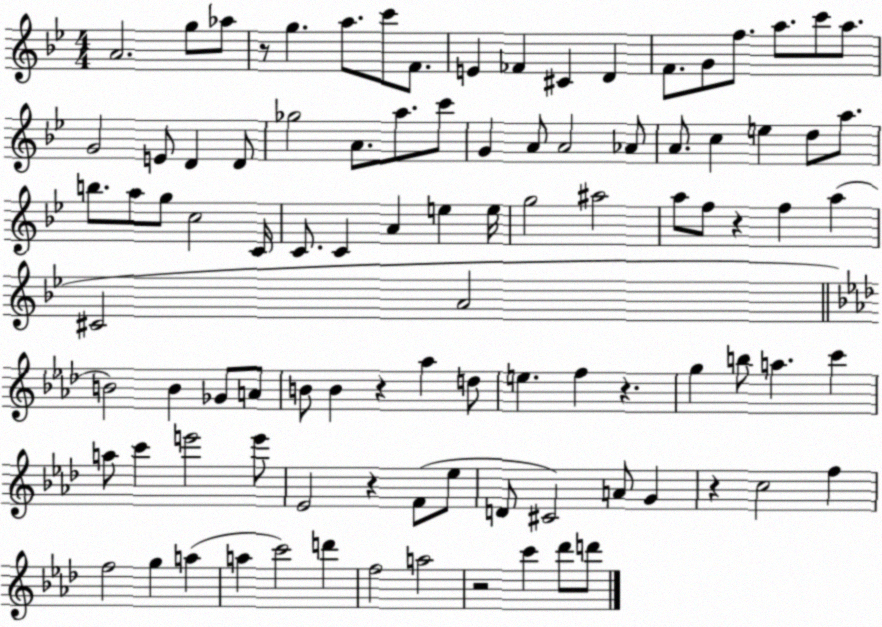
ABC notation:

X:1
T:
M:4/4
L:1/8
K:Bb
A6 g _a | z g3 a3/2 c' F3/2 | =E2 _F2 ^C2 D2 | F3/2 G f3/2 a3/2 c' a3/2 |
G4 =E D2 D | _g4 A3/2 a3/2 c' | G2 A A4 _A | A3/2 c2 =e2 d a3/2 |
=b3/2 a g c4 C/2 | C3/2 C2 A2 =e2 =e/2 | g4 ^a4 | a f z2 f2 (a2 |
^C4 A4 ||
K:Fm
=B4) =B2 _G =A | =B =B2 z2 a2 =d | =e3 f2 z3 | g2 =b =a3 c'2 |
=a c'2 =e'4 =e' | E4 z2 (F e | =D ^C4) =A G2 | z2 c4 f2 |
f4 g2 (=a2 | =a2 c'4) =d'2 | f4 =a4 | z4 c'2 d' =d' |]